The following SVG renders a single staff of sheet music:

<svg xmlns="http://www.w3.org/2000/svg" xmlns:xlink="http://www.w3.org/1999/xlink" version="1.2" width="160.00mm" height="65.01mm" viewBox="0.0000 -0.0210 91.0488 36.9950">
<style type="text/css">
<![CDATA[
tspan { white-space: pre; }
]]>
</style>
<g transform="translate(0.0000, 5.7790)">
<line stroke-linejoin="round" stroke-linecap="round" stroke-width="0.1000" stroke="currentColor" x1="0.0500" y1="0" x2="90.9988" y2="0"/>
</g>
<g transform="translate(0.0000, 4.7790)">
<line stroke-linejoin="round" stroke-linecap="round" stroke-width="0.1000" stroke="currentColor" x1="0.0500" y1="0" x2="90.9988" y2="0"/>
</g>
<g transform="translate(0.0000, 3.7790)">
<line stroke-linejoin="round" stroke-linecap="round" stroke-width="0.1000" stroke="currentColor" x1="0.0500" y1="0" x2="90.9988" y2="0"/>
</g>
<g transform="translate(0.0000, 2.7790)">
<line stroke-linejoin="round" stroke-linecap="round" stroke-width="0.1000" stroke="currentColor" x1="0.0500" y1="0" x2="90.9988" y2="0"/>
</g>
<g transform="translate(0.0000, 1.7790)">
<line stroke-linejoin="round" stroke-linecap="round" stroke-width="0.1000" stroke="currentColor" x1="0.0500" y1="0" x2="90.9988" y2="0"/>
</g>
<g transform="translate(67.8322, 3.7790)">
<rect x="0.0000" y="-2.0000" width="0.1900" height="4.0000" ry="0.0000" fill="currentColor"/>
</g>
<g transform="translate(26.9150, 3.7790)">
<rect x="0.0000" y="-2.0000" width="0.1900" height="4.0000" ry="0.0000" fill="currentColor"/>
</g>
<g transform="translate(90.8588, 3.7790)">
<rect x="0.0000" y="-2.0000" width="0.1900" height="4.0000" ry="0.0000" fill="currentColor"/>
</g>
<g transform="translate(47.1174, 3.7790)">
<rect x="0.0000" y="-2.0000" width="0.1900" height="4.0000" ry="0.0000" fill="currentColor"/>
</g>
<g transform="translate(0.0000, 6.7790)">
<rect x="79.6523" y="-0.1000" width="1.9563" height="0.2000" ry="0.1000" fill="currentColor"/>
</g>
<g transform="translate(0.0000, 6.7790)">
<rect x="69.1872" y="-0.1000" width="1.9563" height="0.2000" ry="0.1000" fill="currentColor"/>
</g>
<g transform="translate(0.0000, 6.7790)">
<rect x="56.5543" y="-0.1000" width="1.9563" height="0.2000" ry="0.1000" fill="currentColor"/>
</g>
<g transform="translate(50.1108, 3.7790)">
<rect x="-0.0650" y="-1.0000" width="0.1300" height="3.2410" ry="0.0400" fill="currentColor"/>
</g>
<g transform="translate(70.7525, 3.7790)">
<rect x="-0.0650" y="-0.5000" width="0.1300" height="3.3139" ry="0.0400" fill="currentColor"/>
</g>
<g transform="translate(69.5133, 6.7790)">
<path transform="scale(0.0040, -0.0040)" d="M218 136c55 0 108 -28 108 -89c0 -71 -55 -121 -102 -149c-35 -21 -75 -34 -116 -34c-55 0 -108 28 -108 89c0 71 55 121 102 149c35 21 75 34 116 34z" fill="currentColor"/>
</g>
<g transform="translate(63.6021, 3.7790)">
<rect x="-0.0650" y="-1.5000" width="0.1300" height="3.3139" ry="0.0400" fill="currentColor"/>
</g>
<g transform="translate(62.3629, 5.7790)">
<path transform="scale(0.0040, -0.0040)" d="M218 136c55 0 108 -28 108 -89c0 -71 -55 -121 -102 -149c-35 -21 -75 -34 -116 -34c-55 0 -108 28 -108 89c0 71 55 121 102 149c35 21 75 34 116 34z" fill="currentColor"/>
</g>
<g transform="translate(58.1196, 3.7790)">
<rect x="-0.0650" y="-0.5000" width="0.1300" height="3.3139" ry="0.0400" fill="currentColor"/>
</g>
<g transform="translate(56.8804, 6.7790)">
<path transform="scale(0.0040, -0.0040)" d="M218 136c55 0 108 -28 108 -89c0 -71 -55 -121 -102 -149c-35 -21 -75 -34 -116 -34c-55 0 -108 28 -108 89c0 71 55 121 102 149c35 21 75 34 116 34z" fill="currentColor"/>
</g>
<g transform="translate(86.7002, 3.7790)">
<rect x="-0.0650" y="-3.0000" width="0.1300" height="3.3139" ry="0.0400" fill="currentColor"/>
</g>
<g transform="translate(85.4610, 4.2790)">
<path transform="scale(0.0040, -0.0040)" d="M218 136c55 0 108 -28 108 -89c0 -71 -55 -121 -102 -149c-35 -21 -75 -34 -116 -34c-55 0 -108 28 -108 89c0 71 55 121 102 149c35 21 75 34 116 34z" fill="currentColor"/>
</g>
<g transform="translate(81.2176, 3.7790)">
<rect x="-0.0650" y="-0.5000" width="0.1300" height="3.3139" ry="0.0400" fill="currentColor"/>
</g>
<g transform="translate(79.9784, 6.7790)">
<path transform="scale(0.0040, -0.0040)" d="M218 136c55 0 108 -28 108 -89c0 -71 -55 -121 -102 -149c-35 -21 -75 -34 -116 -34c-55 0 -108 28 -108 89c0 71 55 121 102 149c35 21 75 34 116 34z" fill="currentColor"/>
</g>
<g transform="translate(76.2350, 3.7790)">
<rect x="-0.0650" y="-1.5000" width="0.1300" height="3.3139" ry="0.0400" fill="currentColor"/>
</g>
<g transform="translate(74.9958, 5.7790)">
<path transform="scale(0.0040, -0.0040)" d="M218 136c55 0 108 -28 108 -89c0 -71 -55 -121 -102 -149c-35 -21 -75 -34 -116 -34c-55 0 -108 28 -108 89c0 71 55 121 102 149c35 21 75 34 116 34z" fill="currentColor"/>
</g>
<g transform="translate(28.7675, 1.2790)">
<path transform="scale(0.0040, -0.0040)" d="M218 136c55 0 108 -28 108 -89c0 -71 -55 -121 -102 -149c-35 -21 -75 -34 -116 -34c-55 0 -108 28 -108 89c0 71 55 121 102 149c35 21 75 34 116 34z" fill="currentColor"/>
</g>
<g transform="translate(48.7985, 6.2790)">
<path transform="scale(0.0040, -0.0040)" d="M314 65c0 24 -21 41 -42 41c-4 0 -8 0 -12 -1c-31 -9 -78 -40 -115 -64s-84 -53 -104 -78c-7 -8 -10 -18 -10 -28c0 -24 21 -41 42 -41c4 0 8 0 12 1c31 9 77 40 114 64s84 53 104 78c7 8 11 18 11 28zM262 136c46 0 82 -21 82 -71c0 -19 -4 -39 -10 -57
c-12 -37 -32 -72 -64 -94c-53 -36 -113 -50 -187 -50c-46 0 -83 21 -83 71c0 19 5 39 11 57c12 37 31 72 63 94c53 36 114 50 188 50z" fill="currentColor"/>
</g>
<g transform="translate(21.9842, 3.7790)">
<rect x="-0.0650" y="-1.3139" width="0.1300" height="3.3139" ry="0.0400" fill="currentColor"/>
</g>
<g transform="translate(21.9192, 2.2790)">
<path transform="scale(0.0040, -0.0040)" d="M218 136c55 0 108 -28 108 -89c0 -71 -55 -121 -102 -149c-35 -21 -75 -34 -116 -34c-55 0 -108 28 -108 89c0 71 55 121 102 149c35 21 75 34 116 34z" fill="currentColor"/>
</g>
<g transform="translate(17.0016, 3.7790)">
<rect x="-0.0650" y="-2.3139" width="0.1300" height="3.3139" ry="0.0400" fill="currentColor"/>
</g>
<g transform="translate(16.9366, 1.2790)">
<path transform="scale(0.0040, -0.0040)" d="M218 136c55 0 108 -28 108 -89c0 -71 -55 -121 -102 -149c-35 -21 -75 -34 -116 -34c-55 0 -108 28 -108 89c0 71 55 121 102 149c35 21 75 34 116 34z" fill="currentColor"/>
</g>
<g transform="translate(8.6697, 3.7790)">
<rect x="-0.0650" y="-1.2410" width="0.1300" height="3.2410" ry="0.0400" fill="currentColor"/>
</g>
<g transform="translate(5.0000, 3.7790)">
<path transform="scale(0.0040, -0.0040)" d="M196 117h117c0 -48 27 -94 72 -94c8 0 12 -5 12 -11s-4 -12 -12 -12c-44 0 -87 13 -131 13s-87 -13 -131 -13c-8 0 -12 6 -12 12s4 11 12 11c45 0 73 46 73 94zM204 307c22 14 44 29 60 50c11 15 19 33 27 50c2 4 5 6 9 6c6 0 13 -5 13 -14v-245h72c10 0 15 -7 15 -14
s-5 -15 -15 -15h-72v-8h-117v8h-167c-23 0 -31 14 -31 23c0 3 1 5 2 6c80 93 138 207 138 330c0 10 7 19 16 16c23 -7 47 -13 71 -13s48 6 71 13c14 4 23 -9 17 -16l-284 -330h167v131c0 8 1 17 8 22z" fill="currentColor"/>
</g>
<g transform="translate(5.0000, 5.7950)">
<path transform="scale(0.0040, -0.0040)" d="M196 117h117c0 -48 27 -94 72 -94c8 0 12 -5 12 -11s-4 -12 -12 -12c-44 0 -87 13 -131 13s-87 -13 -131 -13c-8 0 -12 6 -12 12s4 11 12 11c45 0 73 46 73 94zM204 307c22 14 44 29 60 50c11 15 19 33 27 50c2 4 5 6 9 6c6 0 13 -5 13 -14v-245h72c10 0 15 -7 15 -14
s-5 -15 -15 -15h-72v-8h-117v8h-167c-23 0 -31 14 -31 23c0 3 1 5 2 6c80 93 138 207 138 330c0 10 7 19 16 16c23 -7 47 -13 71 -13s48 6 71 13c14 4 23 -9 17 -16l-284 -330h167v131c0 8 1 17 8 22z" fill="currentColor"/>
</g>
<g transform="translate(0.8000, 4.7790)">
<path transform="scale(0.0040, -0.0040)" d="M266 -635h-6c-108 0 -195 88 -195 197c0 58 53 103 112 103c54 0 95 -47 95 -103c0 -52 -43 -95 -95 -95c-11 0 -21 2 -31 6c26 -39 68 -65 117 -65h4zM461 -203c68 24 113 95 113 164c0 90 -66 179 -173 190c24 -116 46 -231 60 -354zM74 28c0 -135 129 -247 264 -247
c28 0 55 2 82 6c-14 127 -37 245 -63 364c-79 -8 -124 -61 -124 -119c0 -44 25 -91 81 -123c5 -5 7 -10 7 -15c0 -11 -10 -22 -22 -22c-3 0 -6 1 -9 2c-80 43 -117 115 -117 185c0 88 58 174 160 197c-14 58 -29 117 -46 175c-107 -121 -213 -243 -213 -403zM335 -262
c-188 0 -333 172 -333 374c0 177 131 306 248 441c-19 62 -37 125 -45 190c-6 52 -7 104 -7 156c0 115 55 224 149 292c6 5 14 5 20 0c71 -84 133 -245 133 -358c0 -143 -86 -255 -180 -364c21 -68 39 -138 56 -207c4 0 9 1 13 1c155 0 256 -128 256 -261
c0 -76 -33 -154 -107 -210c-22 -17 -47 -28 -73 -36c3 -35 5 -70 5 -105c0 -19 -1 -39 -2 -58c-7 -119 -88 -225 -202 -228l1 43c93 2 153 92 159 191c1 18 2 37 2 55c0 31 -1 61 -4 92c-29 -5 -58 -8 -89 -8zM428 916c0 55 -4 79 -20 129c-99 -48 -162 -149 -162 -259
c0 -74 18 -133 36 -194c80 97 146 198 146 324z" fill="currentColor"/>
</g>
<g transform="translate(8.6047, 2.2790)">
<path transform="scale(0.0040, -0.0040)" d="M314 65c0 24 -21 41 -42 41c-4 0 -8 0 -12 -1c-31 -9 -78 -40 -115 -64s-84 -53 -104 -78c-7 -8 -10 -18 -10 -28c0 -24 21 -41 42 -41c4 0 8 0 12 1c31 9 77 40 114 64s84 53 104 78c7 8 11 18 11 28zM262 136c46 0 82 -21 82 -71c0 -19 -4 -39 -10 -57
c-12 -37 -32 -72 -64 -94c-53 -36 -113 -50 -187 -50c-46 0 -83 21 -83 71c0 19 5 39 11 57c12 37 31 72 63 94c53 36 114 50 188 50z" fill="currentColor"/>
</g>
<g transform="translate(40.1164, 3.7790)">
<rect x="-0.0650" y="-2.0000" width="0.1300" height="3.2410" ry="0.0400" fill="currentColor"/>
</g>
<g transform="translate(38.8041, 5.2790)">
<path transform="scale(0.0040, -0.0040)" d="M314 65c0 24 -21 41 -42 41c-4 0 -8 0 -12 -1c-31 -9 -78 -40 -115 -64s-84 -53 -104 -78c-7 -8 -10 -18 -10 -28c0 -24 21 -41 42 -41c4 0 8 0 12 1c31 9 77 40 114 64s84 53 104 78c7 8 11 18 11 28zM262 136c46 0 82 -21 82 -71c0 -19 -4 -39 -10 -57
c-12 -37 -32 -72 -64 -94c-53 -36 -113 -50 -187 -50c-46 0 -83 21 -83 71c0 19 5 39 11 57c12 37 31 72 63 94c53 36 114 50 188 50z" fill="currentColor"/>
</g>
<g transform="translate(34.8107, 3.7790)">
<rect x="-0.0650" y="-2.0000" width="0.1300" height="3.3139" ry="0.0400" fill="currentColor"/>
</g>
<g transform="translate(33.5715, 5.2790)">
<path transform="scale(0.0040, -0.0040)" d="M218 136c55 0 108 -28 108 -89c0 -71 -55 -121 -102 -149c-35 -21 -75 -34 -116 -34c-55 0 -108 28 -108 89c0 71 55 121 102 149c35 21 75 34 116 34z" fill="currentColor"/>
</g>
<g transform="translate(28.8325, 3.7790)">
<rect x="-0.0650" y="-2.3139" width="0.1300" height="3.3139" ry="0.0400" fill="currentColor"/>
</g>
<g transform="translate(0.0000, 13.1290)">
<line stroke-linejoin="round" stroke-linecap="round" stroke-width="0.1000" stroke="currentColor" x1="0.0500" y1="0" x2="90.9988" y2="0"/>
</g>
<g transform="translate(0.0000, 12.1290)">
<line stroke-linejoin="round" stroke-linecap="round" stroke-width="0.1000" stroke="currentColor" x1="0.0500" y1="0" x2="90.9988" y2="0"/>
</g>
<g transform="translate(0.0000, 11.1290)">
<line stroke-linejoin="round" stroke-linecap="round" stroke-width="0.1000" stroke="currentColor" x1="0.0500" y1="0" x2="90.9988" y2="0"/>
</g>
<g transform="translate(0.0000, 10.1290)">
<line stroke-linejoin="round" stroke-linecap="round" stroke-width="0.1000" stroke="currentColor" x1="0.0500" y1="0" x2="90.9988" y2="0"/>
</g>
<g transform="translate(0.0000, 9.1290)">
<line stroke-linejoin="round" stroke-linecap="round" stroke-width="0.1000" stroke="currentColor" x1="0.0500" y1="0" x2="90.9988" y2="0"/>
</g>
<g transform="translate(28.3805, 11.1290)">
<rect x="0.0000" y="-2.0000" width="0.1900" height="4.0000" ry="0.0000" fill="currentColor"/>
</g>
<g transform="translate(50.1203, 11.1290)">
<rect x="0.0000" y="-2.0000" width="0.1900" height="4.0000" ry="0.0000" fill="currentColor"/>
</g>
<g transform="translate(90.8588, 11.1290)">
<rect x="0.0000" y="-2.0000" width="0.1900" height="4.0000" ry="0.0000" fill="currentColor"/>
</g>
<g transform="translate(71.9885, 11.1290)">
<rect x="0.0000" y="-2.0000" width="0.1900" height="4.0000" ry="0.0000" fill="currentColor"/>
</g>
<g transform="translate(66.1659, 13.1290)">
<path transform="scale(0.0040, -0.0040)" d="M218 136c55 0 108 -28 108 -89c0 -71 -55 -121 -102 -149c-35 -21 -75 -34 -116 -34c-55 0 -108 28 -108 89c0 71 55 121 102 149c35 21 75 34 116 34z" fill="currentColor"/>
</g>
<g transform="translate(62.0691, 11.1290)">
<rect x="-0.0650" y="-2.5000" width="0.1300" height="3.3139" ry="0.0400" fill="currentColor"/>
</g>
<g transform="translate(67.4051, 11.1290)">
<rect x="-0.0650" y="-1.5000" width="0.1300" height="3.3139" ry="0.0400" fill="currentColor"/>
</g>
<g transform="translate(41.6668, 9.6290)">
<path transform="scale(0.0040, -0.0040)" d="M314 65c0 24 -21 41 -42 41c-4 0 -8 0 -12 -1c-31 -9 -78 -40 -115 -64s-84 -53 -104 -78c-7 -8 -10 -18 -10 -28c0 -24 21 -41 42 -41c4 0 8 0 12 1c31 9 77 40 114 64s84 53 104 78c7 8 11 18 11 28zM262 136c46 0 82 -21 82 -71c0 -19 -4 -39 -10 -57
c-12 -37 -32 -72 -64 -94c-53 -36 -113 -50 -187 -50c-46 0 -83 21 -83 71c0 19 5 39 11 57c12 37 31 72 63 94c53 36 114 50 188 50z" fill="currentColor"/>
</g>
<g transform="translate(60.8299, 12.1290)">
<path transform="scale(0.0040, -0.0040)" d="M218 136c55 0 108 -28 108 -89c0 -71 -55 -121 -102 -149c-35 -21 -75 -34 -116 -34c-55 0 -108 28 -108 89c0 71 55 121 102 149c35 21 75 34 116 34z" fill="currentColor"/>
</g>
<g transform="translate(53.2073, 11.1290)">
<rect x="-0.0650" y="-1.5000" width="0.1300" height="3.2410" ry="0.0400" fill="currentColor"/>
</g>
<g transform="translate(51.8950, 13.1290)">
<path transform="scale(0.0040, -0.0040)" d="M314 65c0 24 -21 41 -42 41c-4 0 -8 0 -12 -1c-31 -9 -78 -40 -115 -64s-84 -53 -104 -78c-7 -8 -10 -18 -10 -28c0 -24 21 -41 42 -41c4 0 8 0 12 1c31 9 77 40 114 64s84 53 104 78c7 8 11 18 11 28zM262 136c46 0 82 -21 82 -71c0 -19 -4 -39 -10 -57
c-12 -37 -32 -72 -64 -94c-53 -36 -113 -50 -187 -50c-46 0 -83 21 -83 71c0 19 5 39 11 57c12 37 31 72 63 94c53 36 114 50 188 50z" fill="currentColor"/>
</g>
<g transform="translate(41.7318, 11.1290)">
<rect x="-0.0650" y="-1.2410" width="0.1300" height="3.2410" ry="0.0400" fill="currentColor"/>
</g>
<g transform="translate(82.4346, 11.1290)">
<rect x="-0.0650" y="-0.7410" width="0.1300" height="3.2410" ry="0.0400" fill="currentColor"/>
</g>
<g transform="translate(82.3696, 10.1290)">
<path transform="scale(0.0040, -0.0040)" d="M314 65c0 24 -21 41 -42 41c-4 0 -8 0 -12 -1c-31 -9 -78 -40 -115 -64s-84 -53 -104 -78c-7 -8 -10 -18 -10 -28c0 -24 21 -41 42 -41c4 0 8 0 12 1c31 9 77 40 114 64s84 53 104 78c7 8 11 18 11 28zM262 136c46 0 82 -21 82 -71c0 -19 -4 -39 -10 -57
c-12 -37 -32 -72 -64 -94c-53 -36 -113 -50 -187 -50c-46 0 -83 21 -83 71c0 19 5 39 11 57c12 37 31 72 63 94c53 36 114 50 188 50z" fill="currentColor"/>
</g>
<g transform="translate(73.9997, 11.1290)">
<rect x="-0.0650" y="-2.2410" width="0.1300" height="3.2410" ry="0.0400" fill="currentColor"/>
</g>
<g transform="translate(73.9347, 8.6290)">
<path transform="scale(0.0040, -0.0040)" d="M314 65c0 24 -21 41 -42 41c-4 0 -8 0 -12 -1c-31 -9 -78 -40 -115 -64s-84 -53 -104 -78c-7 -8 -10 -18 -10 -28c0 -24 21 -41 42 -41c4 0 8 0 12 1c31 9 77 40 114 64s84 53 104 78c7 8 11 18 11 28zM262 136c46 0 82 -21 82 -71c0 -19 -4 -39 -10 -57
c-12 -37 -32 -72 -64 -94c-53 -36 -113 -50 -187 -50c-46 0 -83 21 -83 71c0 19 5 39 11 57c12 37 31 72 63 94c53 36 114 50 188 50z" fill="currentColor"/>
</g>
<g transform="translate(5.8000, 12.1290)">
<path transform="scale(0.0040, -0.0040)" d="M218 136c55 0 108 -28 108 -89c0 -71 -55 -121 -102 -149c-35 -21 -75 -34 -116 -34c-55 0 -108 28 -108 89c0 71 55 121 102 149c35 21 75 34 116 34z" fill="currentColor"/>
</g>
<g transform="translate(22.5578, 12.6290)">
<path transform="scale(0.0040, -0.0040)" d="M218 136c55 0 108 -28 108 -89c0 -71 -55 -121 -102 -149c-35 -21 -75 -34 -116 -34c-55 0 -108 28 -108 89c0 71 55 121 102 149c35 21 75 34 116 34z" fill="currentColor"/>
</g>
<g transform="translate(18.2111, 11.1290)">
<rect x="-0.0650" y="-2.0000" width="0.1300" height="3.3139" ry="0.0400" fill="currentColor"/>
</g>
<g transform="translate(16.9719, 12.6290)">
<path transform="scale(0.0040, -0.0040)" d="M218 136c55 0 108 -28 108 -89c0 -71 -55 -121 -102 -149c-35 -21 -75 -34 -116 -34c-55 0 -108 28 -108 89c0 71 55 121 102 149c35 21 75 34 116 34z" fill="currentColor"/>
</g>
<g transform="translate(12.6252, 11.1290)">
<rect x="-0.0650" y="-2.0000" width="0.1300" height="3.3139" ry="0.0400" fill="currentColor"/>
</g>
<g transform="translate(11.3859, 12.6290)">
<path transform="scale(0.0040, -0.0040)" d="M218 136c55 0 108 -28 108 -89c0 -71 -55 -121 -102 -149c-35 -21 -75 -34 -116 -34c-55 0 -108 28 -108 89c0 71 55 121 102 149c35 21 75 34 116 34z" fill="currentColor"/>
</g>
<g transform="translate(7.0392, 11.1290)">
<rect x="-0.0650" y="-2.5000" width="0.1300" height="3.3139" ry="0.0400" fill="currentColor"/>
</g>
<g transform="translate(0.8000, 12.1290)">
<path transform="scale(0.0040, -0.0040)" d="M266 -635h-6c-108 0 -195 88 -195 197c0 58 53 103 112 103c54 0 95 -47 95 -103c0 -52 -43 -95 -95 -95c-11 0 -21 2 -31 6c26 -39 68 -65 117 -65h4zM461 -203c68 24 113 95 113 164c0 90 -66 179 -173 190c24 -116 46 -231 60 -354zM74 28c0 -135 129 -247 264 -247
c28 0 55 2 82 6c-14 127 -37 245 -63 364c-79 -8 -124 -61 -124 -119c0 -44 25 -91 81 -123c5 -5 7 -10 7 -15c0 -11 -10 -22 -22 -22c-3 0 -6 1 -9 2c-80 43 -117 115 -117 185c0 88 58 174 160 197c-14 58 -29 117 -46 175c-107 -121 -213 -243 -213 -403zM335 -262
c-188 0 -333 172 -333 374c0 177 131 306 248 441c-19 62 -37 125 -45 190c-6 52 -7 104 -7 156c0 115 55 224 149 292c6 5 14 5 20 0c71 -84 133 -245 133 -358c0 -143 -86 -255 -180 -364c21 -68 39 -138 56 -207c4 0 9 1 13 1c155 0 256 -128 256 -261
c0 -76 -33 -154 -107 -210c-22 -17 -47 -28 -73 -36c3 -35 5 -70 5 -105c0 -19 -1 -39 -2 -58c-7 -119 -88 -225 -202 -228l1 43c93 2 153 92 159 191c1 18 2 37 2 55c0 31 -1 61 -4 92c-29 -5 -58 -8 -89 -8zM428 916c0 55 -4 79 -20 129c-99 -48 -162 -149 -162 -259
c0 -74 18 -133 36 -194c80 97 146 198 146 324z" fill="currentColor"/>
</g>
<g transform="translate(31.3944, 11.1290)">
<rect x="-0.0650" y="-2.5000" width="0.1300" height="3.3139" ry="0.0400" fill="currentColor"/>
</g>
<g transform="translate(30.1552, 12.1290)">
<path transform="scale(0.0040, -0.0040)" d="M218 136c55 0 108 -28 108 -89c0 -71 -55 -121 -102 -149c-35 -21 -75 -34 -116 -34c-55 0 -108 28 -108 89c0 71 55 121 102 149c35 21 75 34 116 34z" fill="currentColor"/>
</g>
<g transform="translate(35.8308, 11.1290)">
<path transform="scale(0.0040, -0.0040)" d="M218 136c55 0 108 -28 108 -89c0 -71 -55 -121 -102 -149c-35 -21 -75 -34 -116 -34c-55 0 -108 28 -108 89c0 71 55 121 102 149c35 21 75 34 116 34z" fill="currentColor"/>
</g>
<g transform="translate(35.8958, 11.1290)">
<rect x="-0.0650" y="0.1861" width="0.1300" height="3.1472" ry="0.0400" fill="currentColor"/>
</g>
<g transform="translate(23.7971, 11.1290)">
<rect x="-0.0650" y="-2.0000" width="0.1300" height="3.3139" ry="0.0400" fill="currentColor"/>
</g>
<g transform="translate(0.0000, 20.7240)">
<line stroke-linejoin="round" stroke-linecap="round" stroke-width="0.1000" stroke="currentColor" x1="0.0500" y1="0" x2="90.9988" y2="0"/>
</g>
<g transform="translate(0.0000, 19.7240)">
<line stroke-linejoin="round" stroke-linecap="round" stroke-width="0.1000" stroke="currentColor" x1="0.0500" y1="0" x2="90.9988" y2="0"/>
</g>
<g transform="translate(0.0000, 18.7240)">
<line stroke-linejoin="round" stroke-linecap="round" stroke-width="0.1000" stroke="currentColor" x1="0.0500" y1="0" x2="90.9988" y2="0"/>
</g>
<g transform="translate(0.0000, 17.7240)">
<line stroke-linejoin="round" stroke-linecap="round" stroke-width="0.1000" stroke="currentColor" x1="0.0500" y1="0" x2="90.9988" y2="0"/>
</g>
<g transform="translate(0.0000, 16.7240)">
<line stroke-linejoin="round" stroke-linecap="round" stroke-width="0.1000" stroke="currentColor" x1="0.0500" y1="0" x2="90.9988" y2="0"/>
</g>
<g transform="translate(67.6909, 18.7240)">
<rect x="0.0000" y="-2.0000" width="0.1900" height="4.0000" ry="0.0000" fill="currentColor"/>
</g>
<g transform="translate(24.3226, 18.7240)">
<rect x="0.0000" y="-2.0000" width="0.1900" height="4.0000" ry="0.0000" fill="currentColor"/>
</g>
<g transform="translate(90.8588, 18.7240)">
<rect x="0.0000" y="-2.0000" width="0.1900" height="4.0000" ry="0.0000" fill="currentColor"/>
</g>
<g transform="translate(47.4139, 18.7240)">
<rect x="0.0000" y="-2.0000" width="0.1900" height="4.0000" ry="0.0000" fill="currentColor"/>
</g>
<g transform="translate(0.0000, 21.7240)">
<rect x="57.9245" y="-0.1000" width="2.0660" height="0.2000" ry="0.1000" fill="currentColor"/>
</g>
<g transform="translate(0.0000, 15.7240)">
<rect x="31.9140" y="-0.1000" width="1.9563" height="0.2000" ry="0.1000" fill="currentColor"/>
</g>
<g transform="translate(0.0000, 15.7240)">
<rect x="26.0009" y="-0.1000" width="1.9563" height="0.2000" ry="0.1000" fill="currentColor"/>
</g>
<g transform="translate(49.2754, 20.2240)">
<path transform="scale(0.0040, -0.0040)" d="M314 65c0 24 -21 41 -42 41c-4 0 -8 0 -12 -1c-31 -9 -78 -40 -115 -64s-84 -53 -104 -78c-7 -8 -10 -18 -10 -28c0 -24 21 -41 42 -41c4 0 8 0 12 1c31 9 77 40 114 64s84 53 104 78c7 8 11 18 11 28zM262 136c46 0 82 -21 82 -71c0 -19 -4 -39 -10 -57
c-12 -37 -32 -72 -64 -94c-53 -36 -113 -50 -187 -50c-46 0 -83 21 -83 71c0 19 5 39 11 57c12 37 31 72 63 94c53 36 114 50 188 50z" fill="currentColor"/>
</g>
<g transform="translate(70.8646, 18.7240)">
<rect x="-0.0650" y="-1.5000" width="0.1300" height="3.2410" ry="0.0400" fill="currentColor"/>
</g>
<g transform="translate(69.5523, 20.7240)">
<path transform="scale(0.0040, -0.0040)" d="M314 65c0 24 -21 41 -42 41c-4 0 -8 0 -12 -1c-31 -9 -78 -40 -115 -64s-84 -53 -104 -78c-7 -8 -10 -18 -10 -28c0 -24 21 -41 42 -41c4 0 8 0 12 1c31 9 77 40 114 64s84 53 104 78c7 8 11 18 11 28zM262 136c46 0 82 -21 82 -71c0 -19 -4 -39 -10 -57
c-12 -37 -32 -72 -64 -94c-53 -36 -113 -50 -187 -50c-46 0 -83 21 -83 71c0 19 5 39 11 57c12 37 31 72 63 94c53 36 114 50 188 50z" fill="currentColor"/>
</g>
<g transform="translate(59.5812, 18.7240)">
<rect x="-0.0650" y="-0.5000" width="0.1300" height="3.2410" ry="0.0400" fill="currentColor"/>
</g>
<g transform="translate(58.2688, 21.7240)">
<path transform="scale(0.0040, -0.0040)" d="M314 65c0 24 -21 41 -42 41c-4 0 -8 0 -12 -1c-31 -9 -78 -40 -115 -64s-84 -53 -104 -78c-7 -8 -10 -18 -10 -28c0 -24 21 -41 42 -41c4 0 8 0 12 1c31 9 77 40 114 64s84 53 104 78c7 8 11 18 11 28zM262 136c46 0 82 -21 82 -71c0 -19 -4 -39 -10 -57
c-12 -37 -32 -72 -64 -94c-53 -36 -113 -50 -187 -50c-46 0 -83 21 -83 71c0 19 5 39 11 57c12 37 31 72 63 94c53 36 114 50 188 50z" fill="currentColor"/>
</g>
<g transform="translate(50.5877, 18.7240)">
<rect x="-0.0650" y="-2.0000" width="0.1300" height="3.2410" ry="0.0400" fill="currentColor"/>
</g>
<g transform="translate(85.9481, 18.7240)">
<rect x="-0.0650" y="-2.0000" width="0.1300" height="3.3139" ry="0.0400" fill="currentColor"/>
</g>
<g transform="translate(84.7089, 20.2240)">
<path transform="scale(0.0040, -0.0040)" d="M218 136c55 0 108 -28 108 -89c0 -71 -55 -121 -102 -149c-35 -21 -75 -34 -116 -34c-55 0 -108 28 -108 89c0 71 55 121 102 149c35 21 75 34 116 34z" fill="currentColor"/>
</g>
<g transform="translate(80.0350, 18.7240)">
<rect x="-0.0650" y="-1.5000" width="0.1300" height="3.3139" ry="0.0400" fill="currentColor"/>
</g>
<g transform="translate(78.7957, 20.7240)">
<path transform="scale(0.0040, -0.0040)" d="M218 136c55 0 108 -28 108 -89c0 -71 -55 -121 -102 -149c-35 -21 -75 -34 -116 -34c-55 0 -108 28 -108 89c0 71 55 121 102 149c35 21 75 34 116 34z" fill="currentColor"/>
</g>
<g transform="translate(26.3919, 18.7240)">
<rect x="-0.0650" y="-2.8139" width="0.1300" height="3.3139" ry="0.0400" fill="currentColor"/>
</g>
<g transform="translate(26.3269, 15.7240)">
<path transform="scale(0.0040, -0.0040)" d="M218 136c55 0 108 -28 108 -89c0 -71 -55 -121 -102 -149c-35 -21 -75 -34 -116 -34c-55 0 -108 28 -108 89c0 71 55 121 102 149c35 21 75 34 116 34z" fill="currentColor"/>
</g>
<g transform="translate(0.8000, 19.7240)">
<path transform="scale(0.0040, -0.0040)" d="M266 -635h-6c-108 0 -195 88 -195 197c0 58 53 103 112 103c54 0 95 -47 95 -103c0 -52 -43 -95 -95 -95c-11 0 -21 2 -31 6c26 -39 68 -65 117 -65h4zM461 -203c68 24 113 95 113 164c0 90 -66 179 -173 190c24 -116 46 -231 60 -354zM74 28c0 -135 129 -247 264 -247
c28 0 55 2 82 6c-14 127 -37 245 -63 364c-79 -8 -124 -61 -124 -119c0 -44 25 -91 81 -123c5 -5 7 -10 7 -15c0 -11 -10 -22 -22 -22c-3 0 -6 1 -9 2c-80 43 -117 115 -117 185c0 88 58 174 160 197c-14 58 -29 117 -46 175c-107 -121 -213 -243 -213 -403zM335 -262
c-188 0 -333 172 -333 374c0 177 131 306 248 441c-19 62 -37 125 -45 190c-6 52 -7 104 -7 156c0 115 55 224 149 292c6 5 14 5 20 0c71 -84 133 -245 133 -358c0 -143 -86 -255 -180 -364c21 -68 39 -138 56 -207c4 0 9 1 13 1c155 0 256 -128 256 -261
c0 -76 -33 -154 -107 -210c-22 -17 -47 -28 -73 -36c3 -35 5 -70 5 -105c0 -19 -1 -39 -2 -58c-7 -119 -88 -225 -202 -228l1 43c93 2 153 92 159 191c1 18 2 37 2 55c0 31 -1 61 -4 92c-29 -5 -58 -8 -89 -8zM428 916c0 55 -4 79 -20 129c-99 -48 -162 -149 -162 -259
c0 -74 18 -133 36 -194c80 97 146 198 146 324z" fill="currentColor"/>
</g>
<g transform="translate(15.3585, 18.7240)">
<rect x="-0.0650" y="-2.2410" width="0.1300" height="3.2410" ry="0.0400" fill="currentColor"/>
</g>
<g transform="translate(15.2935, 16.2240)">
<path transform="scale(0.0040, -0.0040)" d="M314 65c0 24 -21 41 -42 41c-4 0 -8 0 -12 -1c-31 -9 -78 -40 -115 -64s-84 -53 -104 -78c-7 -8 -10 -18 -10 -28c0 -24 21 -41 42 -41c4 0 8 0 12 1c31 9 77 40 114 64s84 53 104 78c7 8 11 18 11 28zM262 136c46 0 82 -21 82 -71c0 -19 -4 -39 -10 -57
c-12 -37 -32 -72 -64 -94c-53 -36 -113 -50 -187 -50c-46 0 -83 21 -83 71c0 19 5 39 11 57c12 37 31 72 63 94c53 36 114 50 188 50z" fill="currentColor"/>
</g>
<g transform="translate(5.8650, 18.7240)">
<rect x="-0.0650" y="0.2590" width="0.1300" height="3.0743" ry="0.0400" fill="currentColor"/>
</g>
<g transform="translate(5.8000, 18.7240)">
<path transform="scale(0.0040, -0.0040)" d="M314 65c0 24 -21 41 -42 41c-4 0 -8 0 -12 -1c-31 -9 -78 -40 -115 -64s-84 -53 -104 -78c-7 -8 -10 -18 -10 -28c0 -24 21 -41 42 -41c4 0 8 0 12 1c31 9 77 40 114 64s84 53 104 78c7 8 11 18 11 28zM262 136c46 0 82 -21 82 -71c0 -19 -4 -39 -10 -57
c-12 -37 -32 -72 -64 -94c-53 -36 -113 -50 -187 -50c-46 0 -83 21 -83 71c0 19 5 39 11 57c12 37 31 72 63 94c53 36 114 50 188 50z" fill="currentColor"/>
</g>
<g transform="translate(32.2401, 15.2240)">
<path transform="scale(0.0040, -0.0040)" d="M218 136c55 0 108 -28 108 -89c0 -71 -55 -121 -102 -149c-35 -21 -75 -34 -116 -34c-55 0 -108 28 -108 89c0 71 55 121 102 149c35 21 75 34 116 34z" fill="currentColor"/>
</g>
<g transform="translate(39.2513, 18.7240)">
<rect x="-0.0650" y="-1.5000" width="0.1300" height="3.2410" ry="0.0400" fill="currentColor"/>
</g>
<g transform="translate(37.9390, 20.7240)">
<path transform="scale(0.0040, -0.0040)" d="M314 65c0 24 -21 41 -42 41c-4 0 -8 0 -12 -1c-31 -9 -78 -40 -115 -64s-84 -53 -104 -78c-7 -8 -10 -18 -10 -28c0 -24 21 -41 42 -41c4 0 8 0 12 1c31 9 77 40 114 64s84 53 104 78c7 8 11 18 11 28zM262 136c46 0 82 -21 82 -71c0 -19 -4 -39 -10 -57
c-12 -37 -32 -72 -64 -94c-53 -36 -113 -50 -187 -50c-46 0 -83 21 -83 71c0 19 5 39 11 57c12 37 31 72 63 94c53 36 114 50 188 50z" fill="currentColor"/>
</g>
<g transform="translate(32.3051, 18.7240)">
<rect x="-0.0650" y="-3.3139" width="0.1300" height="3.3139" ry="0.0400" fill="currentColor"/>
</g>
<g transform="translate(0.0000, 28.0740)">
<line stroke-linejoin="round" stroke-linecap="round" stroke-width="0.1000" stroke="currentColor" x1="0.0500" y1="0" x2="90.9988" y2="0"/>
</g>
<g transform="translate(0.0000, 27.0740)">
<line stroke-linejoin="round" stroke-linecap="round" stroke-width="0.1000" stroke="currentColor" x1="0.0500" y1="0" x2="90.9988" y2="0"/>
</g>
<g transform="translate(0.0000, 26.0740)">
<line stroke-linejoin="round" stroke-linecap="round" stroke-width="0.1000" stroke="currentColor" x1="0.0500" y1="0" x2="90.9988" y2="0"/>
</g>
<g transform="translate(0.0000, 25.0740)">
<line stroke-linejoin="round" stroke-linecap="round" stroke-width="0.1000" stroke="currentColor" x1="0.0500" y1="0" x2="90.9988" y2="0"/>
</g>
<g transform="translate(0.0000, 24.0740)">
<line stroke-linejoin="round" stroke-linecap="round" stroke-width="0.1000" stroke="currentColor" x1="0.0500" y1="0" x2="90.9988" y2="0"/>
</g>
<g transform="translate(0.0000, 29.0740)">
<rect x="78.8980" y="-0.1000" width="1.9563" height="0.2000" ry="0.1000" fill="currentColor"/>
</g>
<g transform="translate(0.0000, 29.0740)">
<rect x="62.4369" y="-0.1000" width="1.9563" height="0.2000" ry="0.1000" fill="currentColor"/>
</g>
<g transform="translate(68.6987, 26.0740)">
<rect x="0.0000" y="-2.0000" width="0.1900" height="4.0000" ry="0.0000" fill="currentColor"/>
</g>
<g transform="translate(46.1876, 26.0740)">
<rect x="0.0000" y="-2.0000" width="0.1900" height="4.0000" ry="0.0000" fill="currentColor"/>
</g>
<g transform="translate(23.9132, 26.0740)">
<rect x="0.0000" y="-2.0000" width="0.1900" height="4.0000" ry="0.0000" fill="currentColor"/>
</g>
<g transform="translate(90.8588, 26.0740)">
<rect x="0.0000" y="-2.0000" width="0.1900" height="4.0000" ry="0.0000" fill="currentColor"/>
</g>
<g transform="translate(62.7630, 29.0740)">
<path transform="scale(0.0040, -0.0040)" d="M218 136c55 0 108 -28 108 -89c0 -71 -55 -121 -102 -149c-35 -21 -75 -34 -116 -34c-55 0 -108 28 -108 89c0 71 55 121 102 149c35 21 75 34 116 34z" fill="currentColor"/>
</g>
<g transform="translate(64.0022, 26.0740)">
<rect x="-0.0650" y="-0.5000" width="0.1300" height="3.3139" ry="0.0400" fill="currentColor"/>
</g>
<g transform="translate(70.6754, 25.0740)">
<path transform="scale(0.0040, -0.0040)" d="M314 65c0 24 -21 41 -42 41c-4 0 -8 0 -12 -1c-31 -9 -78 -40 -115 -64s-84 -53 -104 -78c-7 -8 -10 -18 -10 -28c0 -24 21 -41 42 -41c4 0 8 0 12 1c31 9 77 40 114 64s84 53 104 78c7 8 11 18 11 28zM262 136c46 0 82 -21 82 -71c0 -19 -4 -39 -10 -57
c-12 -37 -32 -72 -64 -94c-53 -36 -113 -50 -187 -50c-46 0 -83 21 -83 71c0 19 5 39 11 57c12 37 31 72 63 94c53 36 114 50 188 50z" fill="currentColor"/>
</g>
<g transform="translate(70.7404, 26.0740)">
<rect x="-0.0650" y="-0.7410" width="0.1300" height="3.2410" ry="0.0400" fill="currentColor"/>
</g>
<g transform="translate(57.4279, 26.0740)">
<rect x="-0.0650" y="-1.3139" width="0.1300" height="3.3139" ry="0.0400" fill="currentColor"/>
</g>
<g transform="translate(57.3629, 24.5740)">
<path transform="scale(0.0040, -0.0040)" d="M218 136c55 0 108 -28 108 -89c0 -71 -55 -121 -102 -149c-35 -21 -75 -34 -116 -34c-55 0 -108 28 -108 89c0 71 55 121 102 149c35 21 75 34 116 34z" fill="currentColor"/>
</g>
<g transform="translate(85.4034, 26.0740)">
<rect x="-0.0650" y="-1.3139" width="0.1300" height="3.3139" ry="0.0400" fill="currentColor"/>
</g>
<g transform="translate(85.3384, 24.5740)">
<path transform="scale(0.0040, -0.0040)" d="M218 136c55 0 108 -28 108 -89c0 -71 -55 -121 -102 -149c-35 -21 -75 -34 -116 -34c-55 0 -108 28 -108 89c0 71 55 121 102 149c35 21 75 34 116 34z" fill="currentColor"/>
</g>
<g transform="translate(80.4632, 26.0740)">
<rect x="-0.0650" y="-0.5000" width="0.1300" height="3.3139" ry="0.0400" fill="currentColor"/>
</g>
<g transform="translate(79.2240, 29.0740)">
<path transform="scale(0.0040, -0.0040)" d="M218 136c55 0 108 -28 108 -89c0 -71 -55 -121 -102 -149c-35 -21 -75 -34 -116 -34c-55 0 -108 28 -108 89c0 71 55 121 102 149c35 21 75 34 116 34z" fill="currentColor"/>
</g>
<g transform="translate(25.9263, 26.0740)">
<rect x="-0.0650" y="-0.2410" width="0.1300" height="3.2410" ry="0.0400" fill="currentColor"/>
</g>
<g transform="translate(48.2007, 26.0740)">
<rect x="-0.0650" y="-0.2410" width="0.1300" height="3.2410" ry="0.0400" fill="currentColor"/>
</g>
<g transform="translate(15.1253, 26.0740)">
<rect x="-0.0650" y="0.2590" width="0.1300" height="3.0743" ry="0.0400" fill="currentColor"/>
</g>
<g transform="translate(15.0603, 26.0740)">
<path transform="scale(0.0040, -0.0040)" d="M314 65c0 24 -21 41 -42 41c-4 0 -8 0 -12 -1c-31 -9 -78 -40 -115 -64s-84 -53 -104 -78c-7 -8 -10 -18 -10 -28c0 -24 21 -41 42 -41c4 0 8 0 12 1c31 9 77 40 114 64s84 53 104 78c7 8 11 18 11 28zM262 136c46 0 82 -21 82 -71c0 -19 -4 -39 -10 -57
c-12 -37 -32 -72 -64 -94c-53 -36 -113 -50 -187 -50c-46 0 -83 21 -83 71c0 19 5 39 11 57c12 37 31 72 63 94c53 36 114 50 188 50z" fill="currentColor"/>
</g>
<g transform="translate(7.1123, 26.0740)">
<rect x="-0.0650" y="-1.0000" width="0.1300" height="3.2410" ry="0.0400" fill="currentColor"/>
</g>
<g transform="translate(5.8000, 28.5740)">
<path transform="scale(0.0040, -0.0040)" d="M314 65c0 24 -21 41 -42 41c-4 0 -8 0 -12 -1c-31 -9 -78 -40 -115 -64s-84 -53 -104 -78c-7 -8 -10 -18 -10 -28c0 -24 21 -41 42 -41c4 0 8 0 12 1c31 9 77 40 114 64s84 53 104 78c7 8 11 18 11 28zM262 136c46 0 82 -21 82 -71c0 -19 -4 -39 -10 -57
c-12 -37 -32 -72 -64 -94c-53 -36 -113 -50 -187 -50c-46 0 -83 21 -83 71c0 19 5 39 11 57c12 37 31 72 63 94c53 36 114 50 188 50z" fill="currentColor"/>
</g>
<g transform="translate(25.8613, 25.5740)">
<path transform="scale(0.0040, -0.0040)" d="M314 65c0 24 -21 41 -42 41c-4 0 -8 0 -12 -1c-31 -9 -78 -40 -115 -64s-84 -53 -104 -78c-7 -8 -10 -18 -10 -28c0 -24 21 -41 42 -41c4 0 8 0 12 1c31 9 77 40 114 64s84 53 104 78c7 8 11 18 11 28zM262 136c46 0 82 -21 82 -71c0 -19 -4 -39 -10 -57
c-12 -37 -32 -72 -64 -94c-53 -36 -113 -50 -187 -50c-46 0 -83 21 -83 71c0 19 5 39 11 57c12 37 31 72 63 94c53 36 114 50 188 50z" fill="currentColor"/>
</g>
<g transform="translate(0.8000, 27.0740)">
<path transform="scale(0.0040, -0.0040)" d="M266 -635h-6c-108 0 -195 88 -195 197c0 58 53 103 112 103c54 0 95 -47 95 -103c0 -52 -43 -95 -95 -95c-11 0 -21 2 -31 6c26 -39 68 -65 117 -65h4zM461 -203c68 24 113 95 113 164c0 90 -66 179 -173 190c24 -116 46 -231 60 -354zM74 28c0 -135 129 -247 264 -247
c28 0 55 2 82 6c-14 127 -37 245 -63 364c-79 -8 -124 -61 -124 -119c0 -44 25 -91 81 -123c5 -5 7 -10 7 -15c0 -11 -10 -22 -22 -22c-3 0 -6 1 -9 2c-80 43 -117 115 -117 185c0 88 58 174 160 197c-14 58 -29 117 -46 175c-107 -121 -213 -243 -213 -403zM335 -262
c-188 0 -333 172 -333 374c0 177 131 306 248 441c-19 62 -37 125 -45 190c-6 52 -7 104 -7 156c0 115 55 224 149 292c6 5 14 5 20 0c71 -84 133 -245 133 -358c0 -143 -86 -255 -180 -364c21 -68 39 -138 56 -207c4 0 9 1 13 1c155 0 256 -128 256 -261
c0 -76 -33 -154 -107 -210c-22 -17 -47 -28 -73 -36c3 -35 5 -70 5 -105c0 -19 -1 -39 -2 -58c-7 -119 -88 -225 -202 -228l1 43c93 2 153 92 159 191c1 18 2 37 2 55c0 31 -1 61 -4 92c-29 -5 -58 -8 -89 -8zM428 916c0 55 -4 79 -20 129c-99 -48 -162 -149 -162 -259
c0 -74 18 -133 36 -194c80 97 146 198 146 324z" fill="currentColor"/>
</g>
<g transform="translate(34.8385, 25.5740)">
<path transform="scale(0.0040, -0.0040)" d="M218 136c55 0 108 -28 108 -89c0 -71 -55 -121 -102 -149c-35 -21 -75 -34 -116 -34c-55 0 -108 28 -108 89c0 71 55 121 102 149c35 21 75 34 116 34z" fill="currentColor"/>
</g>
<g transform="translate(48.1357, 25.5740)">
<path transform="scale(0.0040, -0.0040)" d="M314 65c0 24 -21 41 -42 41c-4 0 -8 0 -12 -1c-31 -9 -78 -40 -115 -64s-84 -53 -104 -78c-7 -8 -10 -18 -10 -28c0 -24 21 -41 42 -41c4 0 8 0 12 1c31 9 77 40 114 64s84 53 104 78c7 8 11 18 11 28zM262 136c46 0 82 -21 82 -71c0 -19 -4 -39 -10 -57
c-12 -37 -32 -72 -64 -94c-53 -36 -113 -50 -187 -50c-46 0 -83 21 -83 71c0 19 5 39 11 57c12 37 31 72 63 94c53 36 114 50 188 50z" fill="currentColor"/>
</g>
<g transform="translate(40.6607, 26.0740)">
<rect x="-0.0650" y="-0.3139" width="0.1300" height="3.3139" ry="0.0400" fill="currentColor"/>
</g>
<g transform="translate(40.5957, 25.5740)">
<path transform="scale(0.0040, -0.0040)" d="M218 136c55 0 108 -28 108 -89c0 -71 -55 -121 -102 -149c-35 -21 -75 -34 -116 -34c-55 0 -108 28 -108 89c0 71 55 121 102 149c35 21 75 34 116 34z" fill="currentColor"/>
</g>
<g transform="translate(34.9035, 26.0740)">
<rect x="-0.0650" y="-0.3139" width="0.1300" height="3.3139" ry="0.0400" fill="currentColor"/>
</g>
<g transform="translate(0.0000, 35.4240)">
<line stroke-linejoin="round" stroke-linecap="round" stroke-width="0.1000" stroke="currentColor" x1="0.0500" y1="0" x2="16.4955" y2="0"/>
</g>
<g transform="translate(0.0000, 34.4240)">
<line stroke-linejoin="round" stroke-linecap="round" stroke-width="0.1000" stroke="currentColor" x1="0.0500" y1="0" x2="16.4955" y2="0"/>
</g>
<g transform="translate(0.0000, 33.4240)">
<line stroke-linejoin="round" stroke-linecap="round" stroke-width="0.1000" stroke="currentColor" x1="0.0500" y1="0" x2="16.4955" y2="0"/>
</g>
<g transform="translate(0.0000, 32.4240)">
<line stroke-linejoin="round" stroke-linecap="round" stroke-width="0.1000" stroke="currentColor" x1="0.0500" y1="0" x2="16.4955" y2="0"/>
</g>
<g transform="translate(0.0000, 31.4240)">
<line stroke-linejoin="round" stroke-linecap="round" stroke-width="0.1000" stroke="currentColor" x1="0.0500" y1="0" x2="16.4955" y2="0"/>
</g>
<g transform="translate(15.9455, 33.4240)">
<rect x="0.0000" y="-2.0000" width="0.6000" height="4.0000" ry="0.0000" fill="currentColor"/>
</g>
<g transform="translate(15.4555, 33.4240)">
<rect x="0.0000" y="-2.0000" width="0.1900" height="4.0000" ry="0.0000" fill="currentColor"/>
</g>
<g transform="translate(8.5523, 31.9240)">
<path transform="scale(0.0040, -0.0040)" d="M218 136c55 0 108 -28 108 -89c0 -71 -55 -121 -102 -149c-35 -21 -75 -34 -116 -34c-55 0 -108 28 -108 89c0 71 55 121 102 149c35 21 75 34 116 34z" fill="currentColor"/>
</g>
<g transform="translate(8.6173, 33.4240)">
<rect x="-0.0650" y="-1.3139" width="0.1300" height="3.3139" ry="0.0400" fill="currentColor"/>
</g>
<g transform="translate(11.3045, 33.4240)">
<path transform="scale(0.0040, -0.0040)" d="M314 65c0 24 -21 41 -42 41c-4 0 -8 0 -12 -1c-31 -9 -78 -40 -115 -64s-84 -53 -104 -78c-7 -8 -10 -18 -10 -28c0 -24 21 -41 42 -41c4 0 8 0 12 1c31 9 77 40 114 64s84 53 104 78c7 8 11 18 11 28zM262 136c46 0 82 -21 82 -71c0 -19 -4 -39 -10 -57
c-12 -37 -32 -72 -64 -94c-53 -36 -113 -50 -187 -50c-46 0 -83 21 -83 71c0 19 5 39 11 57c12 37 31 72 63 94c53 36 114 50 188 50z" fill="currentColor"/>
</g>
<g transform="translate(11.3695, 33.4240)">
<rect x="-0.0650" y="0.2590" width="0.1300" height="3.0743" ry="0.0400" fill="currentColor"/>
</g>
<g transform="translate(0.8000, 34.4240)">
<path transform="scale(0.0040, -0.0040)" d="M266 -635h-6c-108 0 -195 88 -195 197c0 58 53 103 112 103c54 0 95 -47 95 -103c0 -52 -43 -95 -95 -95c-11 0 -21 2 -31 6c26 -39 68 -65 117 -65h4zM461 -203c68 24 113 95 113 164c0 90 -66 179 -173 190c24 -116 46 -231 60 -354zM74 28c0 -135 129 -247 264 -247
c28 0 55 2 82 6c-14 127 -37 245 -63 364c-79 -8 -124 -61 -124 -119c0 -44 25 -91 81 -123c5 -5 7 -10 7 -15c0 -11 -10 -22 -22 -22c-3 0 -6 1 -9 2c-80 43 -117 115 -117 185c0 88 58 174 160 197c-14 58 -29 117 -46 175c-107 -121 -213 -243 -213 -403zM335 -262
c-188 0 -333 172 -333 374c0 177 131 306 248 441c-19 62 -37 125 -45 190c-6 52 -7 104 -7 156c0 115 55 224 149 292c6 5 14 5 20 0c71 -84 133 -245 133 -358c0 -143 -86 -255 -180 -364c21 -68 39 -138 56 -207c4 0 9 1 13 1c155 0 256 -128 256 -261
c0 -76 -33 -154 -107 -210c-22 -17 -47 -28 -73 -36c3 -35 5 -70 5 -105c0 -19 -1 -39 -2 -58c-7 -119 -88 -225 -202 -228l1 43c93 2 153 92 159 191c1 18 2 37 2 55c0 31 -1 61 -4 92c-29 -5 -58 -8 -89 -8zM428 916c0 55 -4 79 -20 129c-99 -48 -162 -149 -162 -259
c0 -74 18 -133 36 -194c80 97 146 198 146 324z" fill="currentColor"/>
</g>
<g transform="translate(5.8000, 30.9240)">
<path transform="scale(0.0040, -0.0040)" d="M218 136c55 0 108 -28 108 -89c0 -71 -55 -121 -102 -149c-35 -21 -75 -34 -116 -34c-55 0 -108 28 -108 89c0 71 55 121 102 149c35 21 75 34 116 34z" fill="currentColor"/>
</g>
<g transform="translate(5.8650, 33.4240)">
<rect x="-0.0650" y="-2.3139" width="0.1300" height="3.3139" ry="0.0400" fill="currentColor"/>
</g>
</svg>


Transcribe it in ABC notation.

X:1
T:
M:4/4
L:1/8
K:C
e4 g2 e2 | g2 F2 F4 | D4 C2 E2 | C2 E2 C2 A2 |
G2 F2 F2 F2 | G2 B2 e4 | E4 G2 E2 | g4 d4 |
B4 g4 | a2 b2 E4 | F4 C4 | E4 E2 F2 |
D4 B4 | c4 c2 c2 | c4 e2 C2 | d4 C2 e2 |
g2 e2 B4 |]